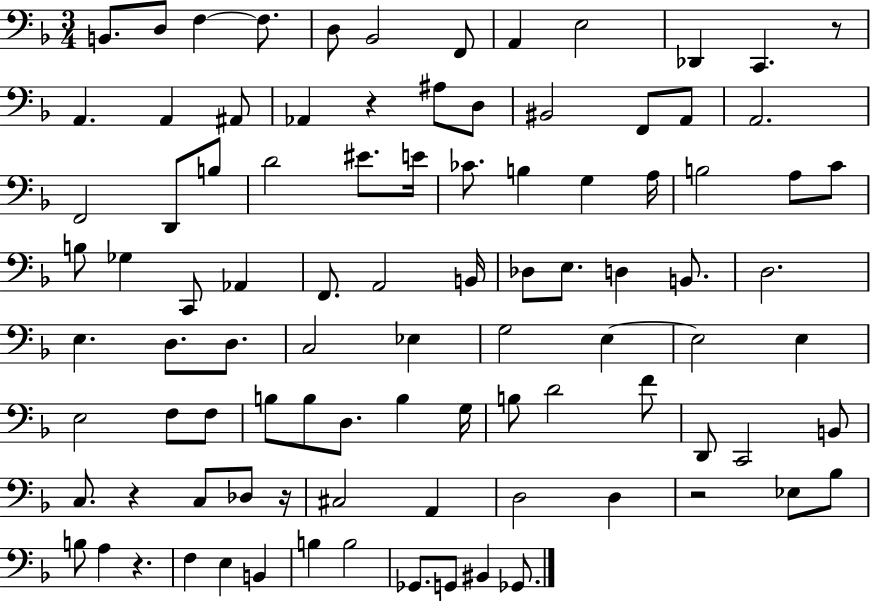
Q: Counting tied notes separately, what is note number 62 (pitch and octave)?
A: B3